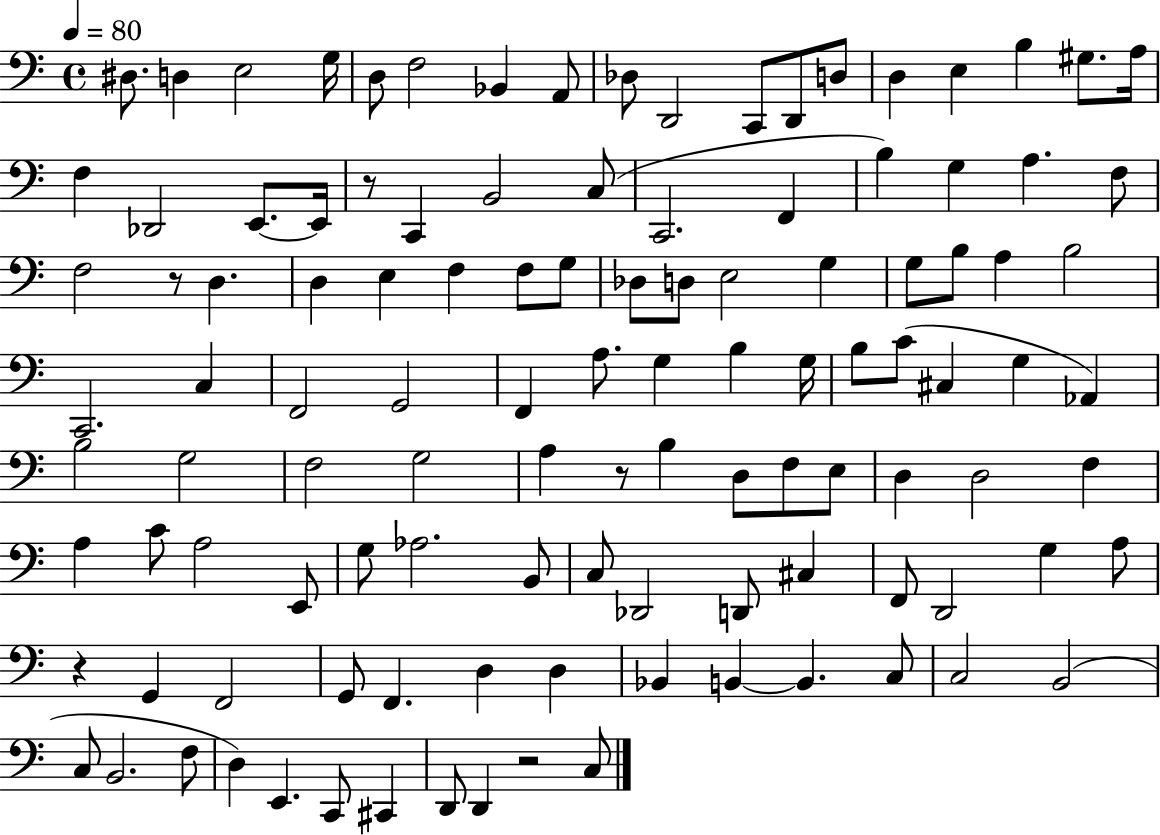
D#3/e. D3/q E3/h G3/s D3/e F3/h Bb2/q A2/e Db3/e D2/h C2/e D2/e D3/e D3/q E3/q B3/q G#3/e. A3/s F3/q Db2/h E2/e. E2/s R/e C2/q B2/h C3/e C2/h. F2/q B3/q G3/q A3/q. F3/e F3/h R/e D3/q. D3/q E3/q F3/q F3/e G3/e Db3/e D3/e E3/h G3/q G3/e B3/e A3/q B3/h C2/h. C3/q F2/h G2/h F2/q A3/e. G3/q B3/q G3/s B3/e C4/e C#3/q G3/q Ab2/q B3/h G3/h F3/h G3/h A3/q R/e B3/q D3/e F3/e E3/e D3/q D3/h F3/q A3/q C4/e A3/h E2/e G3/e Ab3/h. B2/e C3/e Db2/h D2/e C#3/q F2/e D2/h G3/q A3/e R/q G2/q F2/h G2/e F2/q. D3/q D3/q Bb2/q B2/q B2/q. C3/e C3/h B2/h C3/e B2/h. F3/e D3/q E2/q. C2/e C#2/q D2/e D2/q R/h C3/e